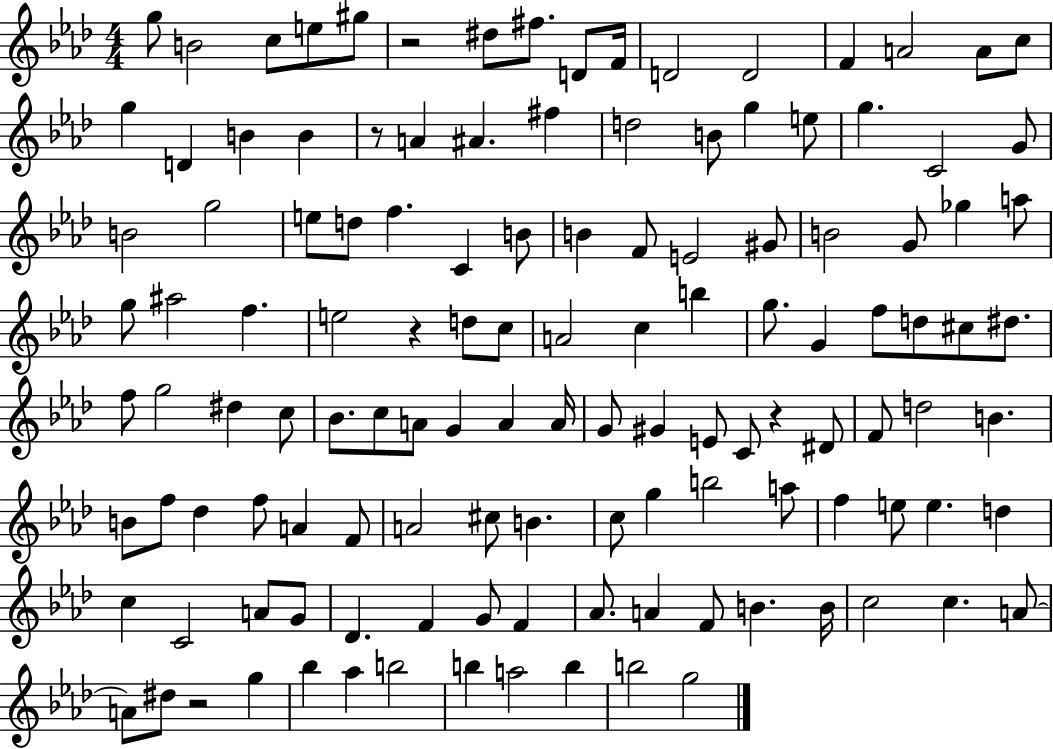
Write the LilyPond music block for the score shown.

{
  \clef treble
  \numericTimeSignature
  \time 4/4
  \key aes \major
  g''8 b'2 c''8 e''8 gis''8 | r2 dis''8 fis''8. d'8 f'16 | d'2 d'2 | f'4 a'2 a'8 c''8 | \break g''4 d'4 b'4 b'4 | r8 a'4 ais'4. fis''4 | d''2 b'8 g''4 e''8 | g''4. c'2 g'8 | \break b'2 g''2 | e''8 d''8 f''4. c'4 b'8 | b'4 f'8 e'2 gis'8 | b'2 g'8 ges''4 a''8 | \break g''8 ais''2 f''4. | e''2 r4 d''8 c''8 | a'2 c''4 b''4 | g''8. g'4 f''8 d''8 cis''8 dis''8. | \break f''8 g''2 dis''4 c''8 | bes'8. c''8 a'8 g'4 a'4 a'16 | g'8 gis'4 e'8 c'8 r4 dis'8 | f'8 d''2 b'4. | \break b'8 f''8 des''4 f''8 a'4 f'8 | a'2 cis''8 b'4. | c''8 g''4 b''2 a''8 | f''4 e''8 e''4. d''4 | \break c''4 c'2 a'8 g'8 | des'4. f'4 g'8 f'4 | aes'8. a'4 f'8 b'4. b'16 | c''2 c''4. a'8~ | \break a'8 dis''8 r2 g''4 | bes''4 aes''4 b''2 | b''4 a''2 b''4 | b''2 g''2 | \break \bar "|."
}